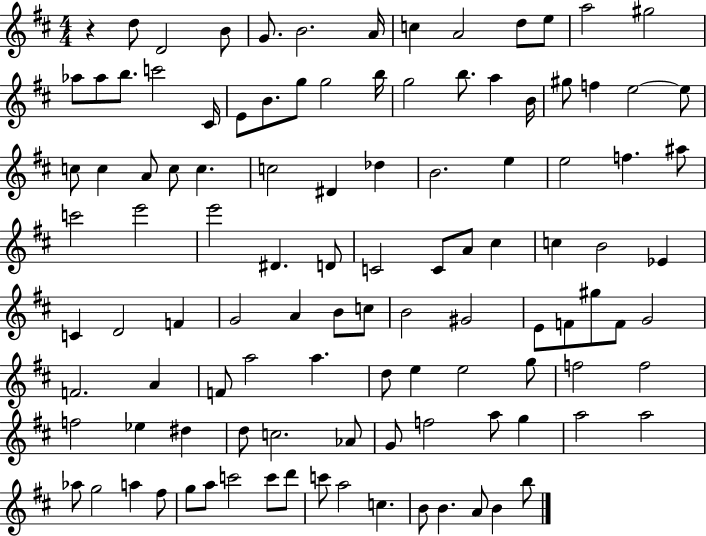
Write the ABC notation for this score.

X:1
T:
M:4/4
L:1/8
K:D
z2 d D4 B | G3/2 B6 A/2 | =c2 A4 d e | a4 ^g4 |
_a _a b3/2 =c'4 ^C/2 | E B3/2 g g4 b/2 | g4 b3/2 a2 B/2 | ^g =f2 e4- e |
=c =c2 A =c =c3 | =c4 ^D2 _d2 | B6 e2 | e4 =f3 ^a |
=c'4 e'4 | e'4 ^D3 =D | =C4 =C A ^c2 | =c2 B4 _E2 |
=C2 D4 =F2 | G4 A2 B =c | B4 ^G4 | E =F ^g =F =G4 |
=F6 A2 | =F a4 a3 | d e2 e4 g | =f4 =f4 |
=f4 _e2 ^d2 | d =c6 _A | G =f4 a g2 | a4 a4 |
_a g4 =a2 f | g a =c'4 =c' d' | =c' a4 =c3 | B B3 A B2 b |]